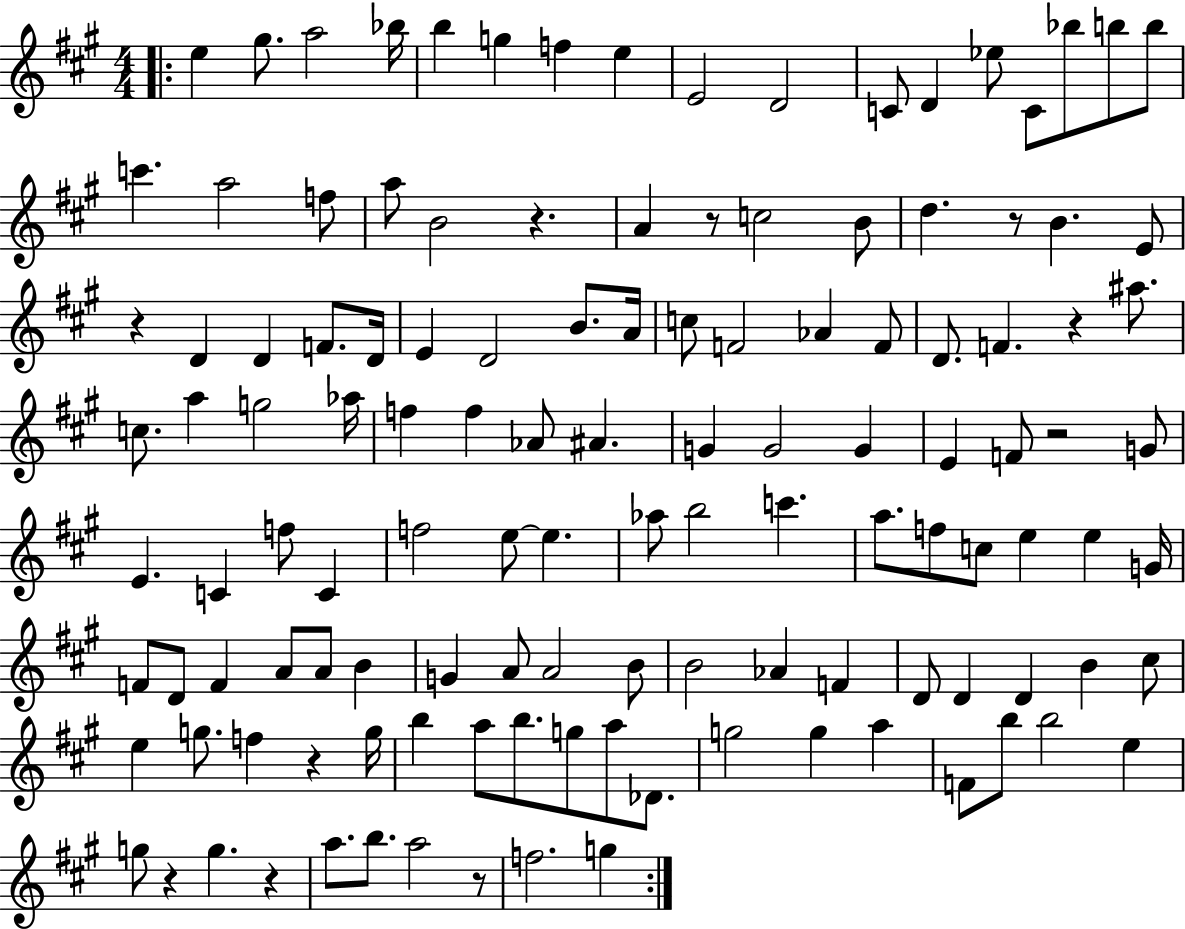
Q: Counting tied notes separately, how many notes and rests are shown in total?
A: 125